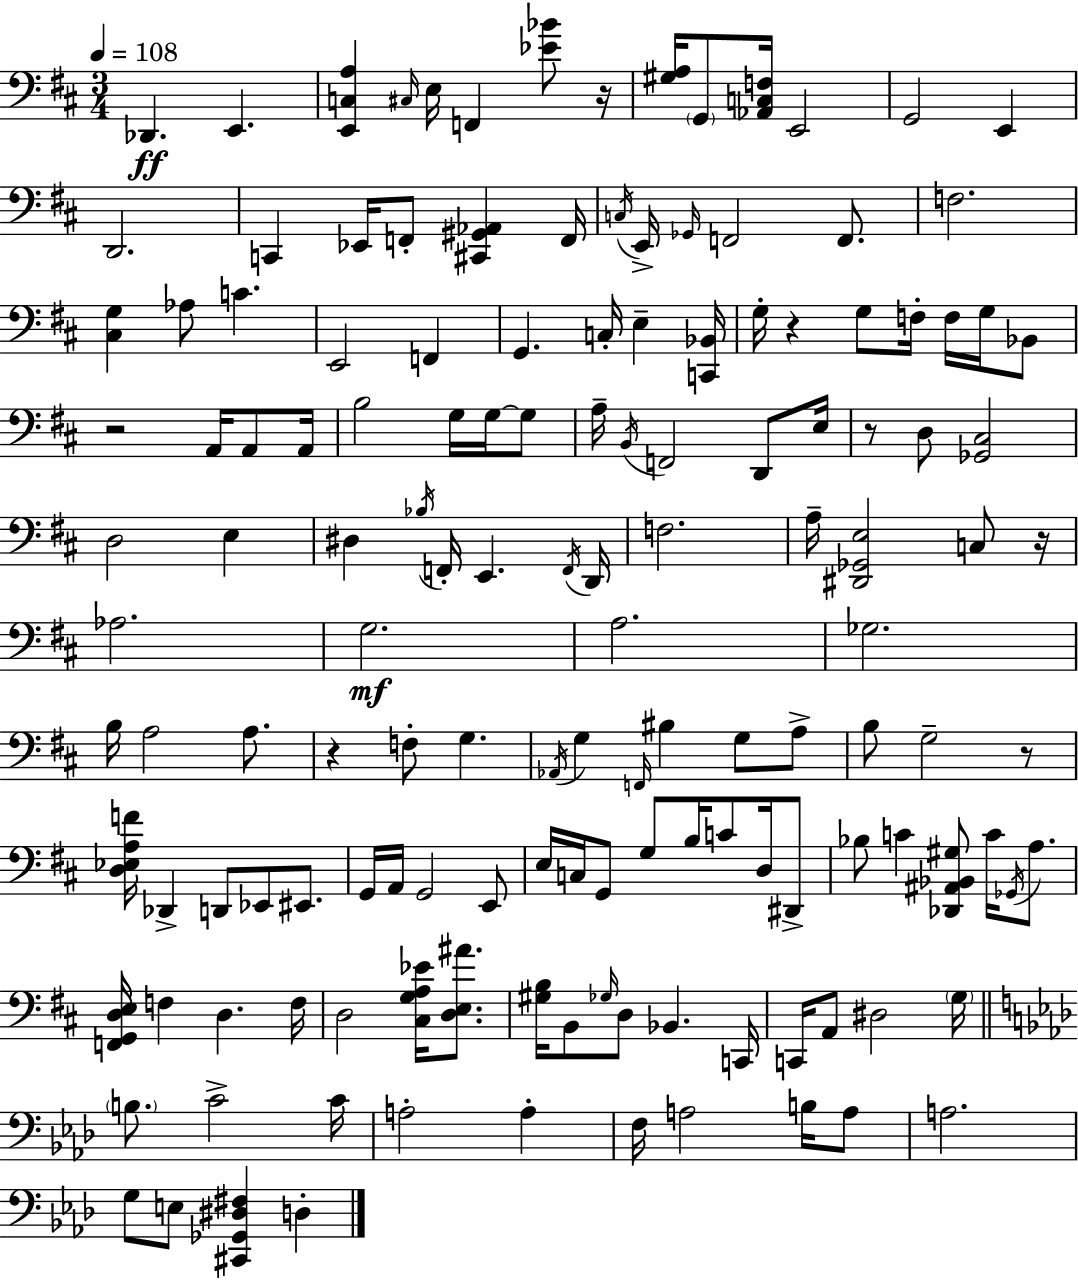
{
  \clef bass
  \numericTimeSignature
  \time 3/4
  \key d \major
  \tempo 4 = 108
  des,4.\ff e,4. | <e, c a>4 \grace { cis16 } e16 f,4 <ees' bes'>8 r16 | <gis a>16 \parenthesize g,8 <aes, c f>16 e,2 | g,2 e,4 | \break d,2. | c,4 ees,16 f,8-. <cis, gis, aes,>4 f,16 | \acciaccatura { c16 } e,16-> \grace { ges,16 } f,2 f,8. | f2. | \break <cis g>4 aes8 c'4. | e,2 f,4 | g,4. c16-. e4-- <c, bes,>16 | g16-. r4 g8 f16-. f16 g16 bes,8 | \break r2 a,16 a,8 a,16 | b2 g16 g16~ g8 | a16-- \acciaccatura { b,16 } f,2 d,8 e16 | r8 d8 <ges, cis>2 | \break d2 e4 | dis4 \acciaccatura { bes16 } f,16-. e,4. \acciaccatura { f,16 } d,16 | f2. | a16-- <dis, ges, e>2 c8 r16 | \break aes2. | g2.\mf | a2. | ges2. | \break b16 a2 a8. | r4 f8-. g4. | \acciaccatura { aes,16 } g4 \grace { f,16 } bis4 g8 a8-> | b8 g2-- r8 | \break <d ees a f'>16 des,4-> d,8 ees,8 eis,8. | g,16 a,16 g,2 e,8 | e16 c16 g,8 g8 b16 c'8 d16 dis,8-> | bes8 c'4 <des, ais, bes, gis>8 c'16 \acciaccatura { ges,16 } a8. | \break <f, g, d e>16 f4 d4. f16 | d2 <cis g a ees'>16 <d e ais'>8. | <gis b>16 b,8 \grace { ges16 } d8 bes,4. c,16 | c,16 a,8 dis2 \parenthesize g16 | \break \bar "||" \break \key aes \major \parenthesize b8. c'2-> c'16 | a2-. a4-. | f16 a2 b16 a8 | a2. | \break g8 e8 <cis, ges, dis fis>4 d4-. | \bar "|."
}